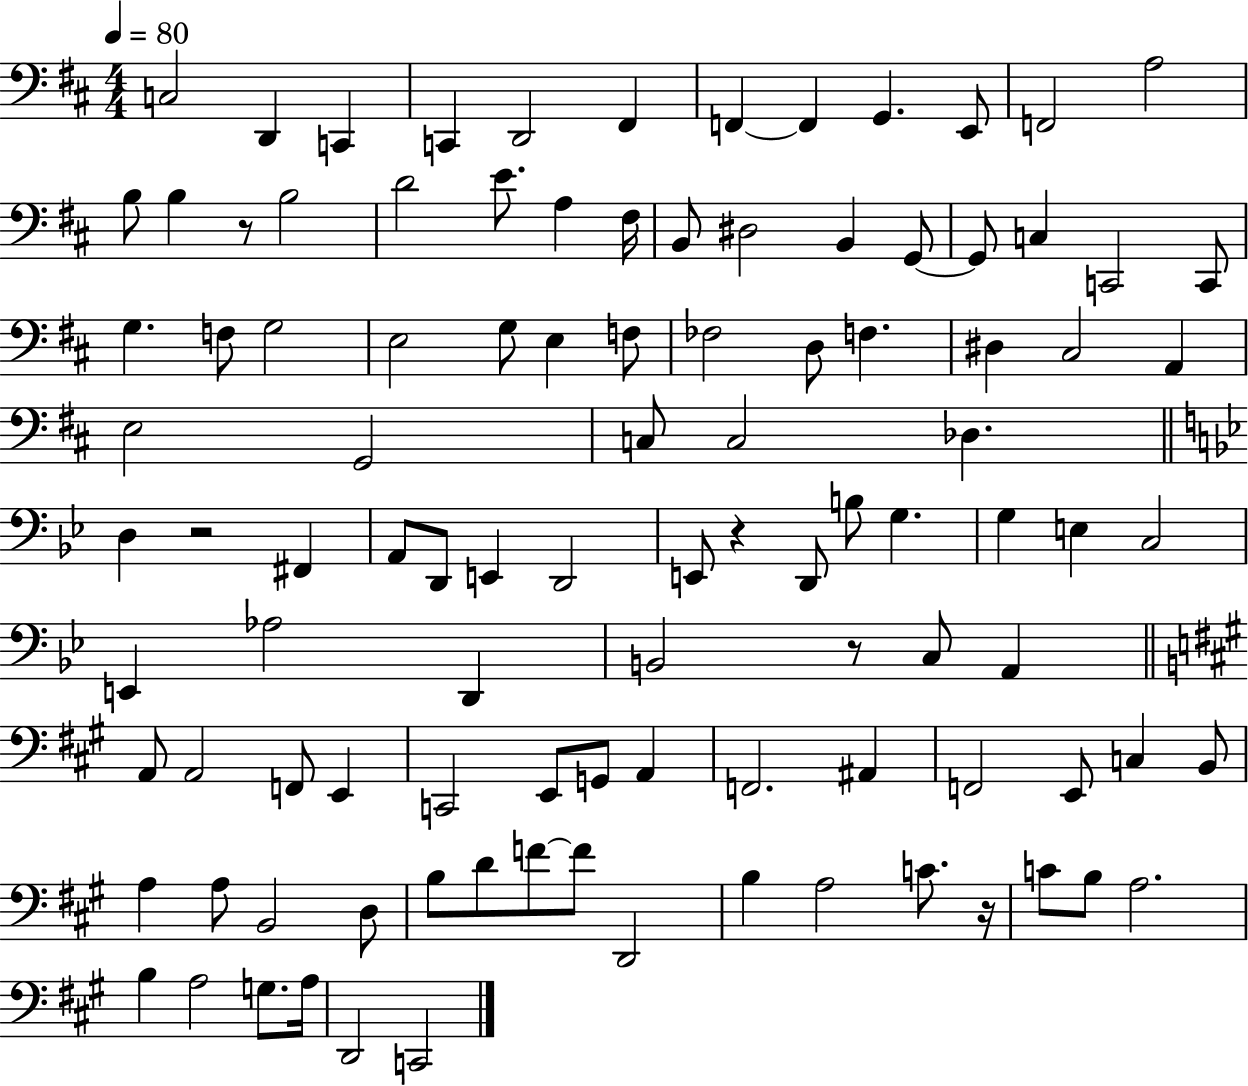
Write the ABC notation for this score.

X:1
T:
M:4/4
L:1/8
Q:1/4=80
K:D clef=bass
=C,4 D,,2 =C,,2 | =C,,2 D,,4 F,,2 | =F,,2- =F,,2 G,,3 E,, | =F,,4 A,4 |
B, B,2 z B,4 | D4 E3/2 A,2 F,/2 | B,, ^D,4 B,,2 G,,- | G,, =C,2 =C,,4 =C,, |
G,3 =F, G,4 | E,4 G, E,2 =F, | _F,4 D, =F,3 | ^D,2 C,4 A,,2 |
E,4 G,,4 | =C, =C,4 _D,3 ||
K:Gm clef=bass
D,2 z4 ^F,,2 | A,, D,, =E,,2 D,,4 | =E,, z2 D,, =B, G,3 | G,2 =E,2 C,4 |
=E,,2 _A,4 D,,2 | =B,,4 z C, A,,2 ||
K:A clef=bass
A,, A,,4 =F,, E,,2 | =C,,4 E,, =G,, A,,2 | =F,,6 ^A,,2 | =F,,4 E,, =C,2 B,, |
A,2 A, B,,4 D, | B, D =F- =F D,,4 | B,2 A,4 =C3/2 z/2 | =C B, A,6 |
B,2 A,4 =G,3/2 A,/2 | D,,4 =C,,4 |]